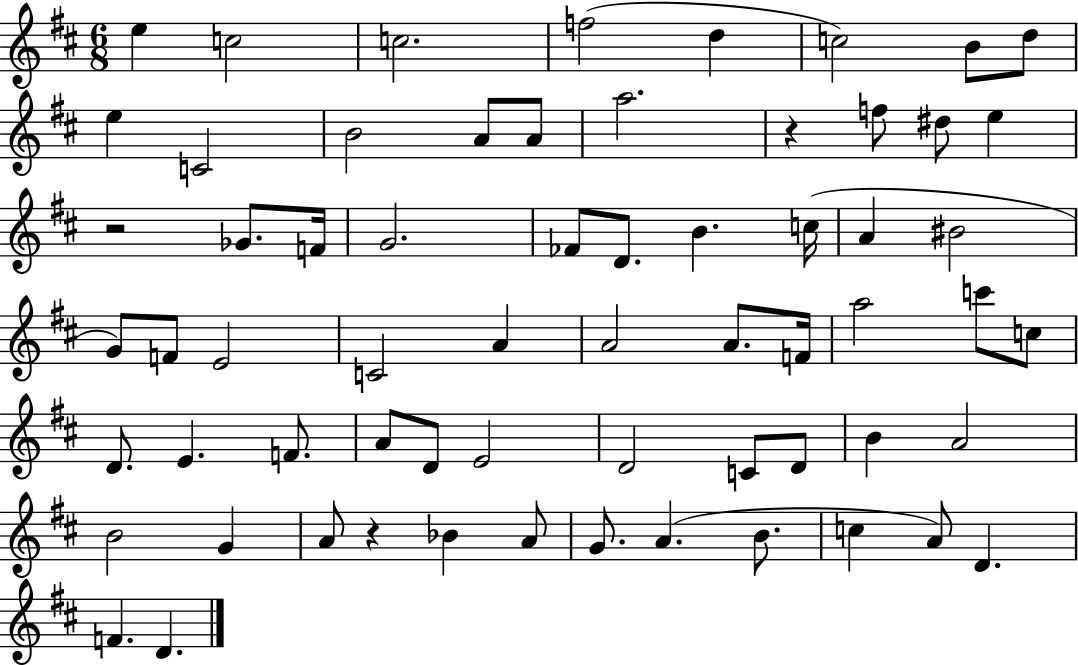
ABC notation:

X:1
T:
M:6/8
L:1/8
K:D
e2 =c4 | =c6 | (=f4 d2 | =c4) B d |
e2 =C4 | B4 A A | a6 | z2 =f ^d e2 |
z4 _G3/2 =F/2 | G6 | _F D3/2 B3 (=c/2 | A2 ^B4 |
G) =F E4 | =C4 A2 | A4 A3/2 =F/2 | a4 =c' =c |
D3/2 E3 =F3/2 | A D E4 | D4 =C D | B2 A4 |
B4 G2 | A z2 _B2 A | G3/2 (A3 B3/2 | =c2 A) D3 |
=F3 D3 |]